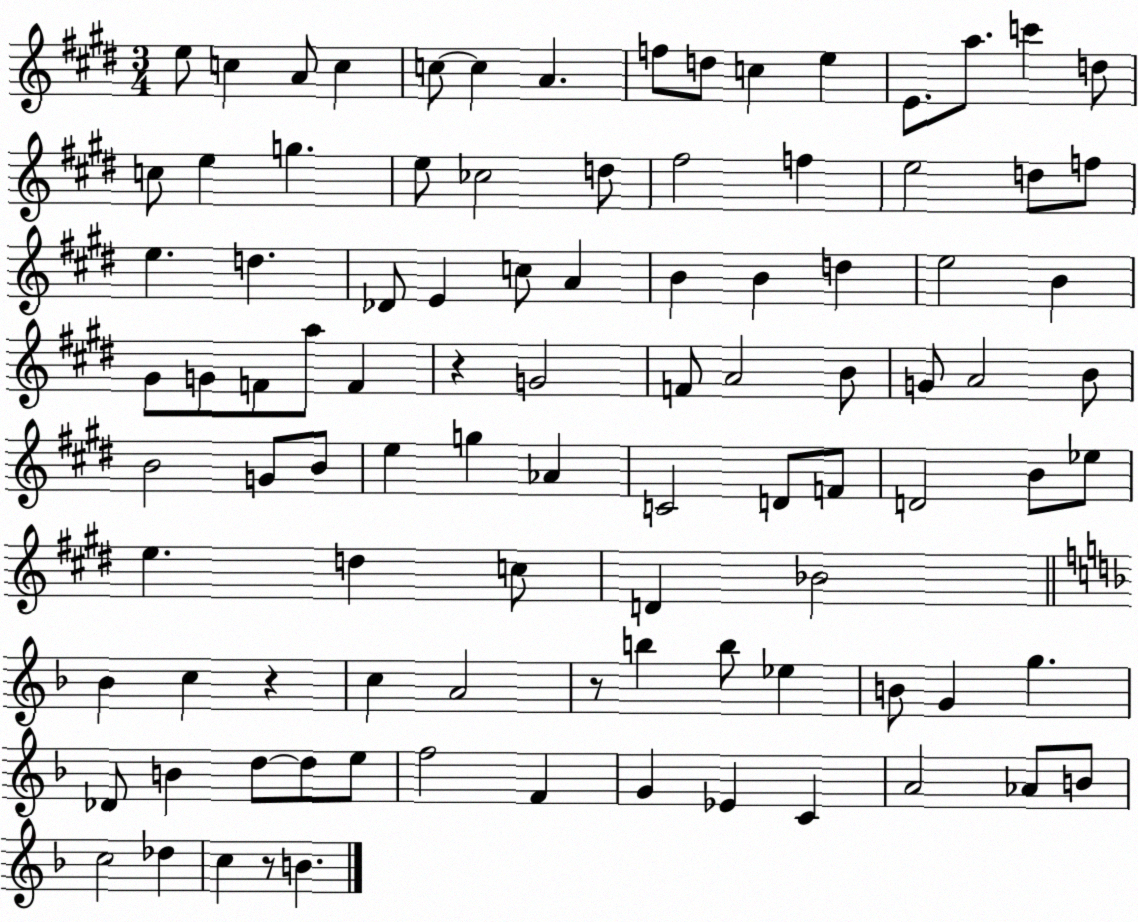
X:1
T:
M:3/4
L:1/8
K:E
e =c2 A =c2 | =c- =c2 A3 | =f =d =c2 e2 | E3/2 a3/2 =c'2 =d |
=c e2 =g3 | e _c4 =d | f4 =f2 | e4 =d =f |
e3 =d3 | _D E2 =c A2 | B2 B2 =d2 | e4 B2 |
G =G =F a =F2 | z2 =G4 | =F A4 B | =G A4 B |
B4 =G B | e2 =g2 _A2 | =C4 =D =F | =D4 B _e |
e3 =d2 =c | =D2 _B4 ||
K:F
B2 c2 z2 | c2 A4 | z =b2 =b _e2 | =B G2 g3 |
_D =B2 =d- =d e | f4 F2 | G2 _E2 C2 | A4 _A =B |
c4 _d2 | c2 z =B3 |]